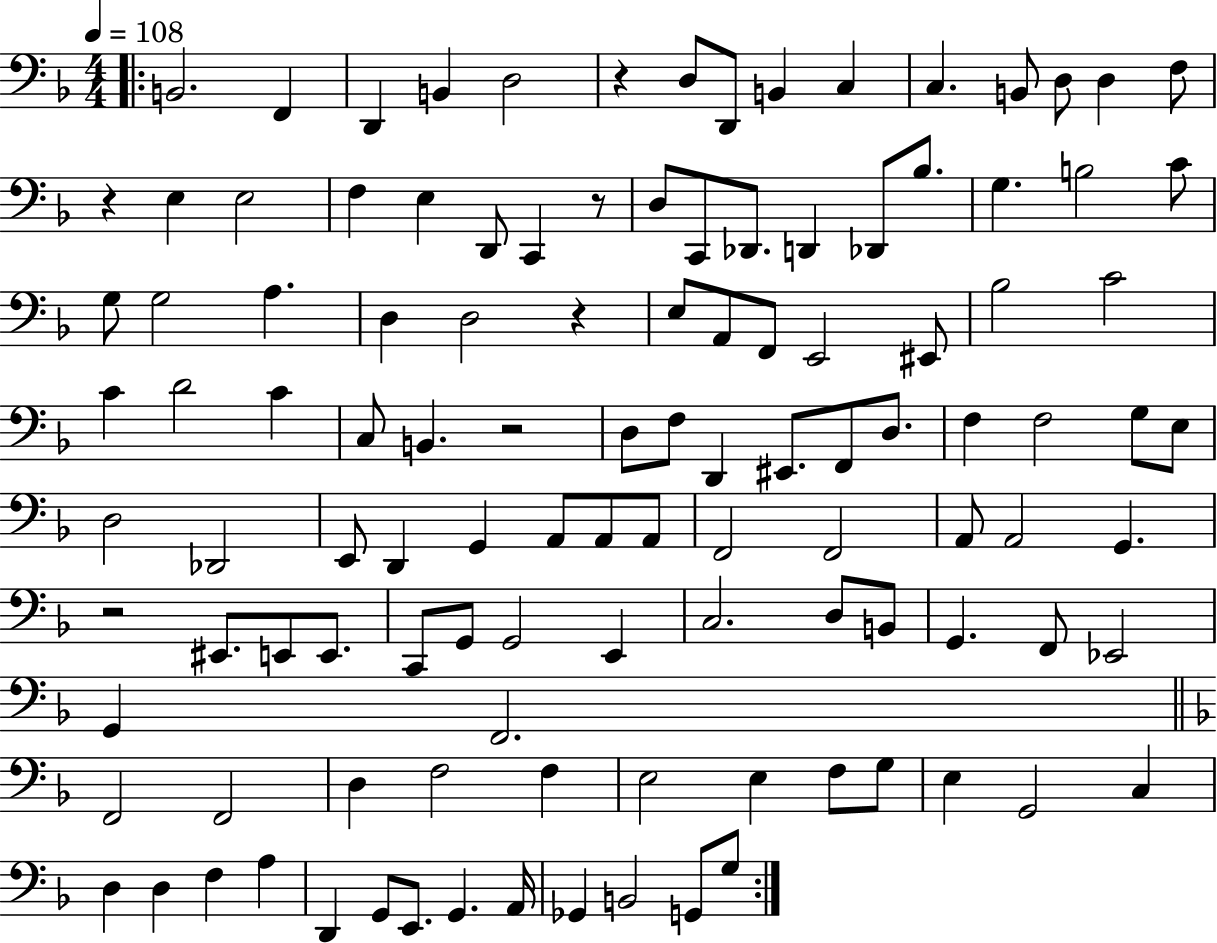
B2/h. F2/q D2/q B2/q D3/h R/q D3/e D2/e B2/q C3/q C3/q. B2/e D3/e D3/q F3/e R/q E3/q E3/h F3/q E3/q D2/e C2/q R/e D3/e C2/e Db2/e. D2/q Db2/e Bb3/e. G3/q. B3/h C4/e G3/e G3/h A3/q. D3/q D3/h R/q E3/e A2/e F2/e E2/h E#2/e Bb3/h C4/h C4/q D4/h C4/q C3/e B2/q. R/h D3/e F3/e D2/q E#2/e. F2/e D3/e. F3/q F3/h G3/e E3/e D3/h Db2/h E2/e D2/q G2/q A2/e A2/e A2/e F2/h F2/h A2/e A2/h G2/q. R/h E#2/e. E2/e E2/e. C2/e G2/e G2/h E2/q C3/h. D3/e B2/e G2/q. F2/e Eb2/h G2/q F2/h. F2/h F2/h D3/q F3/h F3/q E3/h E3/q F3/e G3/e E3/q G2/h C3/q D3/q D3/q F3/q A3/q D2/q G2/e E2/e. G2/q. A2/s Gb2/q B2/h G2/e G3/e